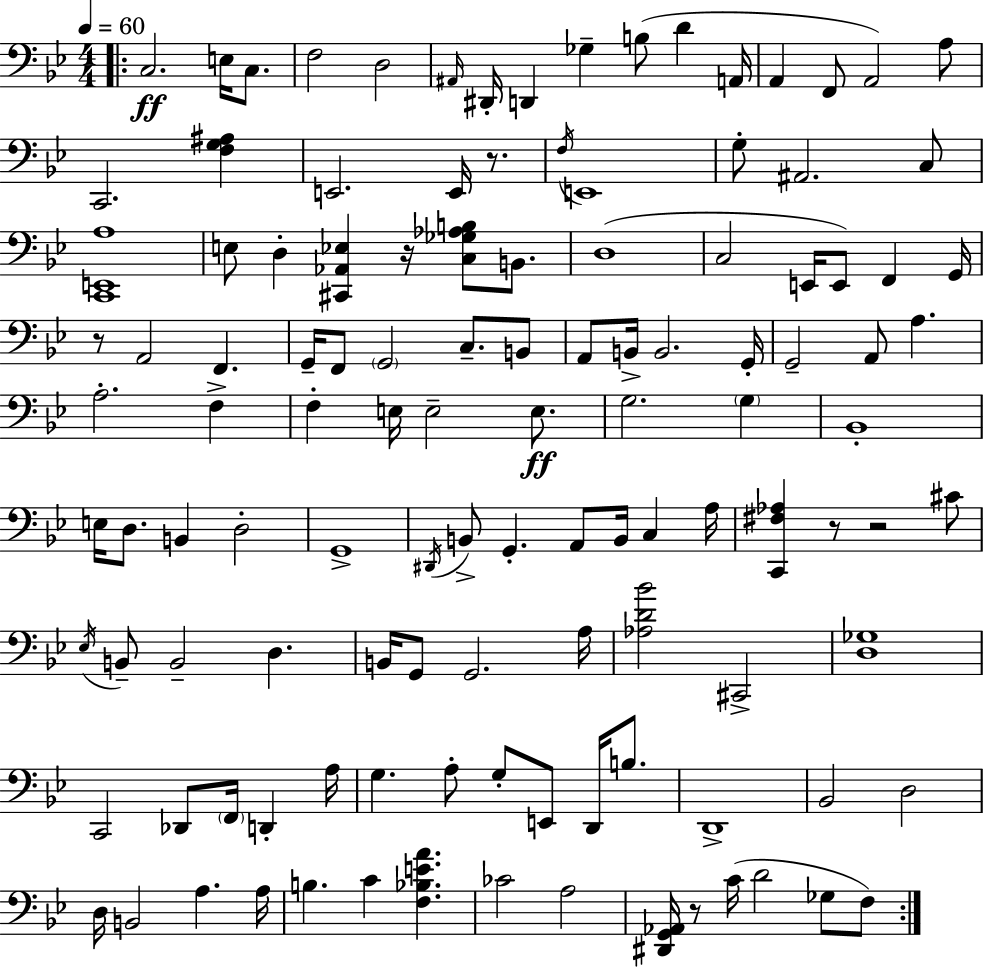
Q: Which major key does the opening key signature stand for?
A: Bb major